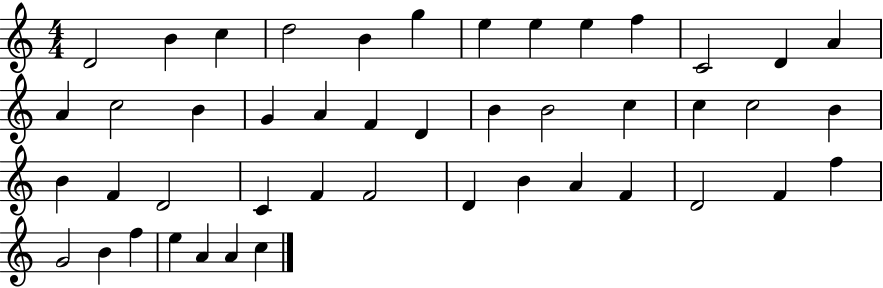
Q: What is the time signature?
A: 4/4